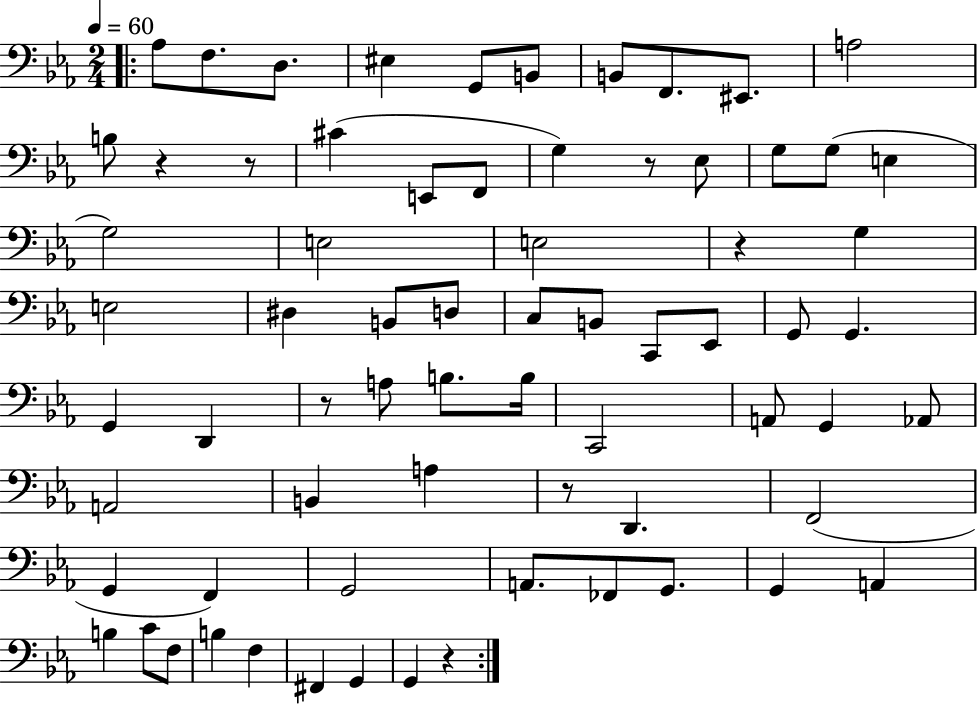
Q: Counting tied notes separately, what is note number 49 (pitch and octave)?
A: F2